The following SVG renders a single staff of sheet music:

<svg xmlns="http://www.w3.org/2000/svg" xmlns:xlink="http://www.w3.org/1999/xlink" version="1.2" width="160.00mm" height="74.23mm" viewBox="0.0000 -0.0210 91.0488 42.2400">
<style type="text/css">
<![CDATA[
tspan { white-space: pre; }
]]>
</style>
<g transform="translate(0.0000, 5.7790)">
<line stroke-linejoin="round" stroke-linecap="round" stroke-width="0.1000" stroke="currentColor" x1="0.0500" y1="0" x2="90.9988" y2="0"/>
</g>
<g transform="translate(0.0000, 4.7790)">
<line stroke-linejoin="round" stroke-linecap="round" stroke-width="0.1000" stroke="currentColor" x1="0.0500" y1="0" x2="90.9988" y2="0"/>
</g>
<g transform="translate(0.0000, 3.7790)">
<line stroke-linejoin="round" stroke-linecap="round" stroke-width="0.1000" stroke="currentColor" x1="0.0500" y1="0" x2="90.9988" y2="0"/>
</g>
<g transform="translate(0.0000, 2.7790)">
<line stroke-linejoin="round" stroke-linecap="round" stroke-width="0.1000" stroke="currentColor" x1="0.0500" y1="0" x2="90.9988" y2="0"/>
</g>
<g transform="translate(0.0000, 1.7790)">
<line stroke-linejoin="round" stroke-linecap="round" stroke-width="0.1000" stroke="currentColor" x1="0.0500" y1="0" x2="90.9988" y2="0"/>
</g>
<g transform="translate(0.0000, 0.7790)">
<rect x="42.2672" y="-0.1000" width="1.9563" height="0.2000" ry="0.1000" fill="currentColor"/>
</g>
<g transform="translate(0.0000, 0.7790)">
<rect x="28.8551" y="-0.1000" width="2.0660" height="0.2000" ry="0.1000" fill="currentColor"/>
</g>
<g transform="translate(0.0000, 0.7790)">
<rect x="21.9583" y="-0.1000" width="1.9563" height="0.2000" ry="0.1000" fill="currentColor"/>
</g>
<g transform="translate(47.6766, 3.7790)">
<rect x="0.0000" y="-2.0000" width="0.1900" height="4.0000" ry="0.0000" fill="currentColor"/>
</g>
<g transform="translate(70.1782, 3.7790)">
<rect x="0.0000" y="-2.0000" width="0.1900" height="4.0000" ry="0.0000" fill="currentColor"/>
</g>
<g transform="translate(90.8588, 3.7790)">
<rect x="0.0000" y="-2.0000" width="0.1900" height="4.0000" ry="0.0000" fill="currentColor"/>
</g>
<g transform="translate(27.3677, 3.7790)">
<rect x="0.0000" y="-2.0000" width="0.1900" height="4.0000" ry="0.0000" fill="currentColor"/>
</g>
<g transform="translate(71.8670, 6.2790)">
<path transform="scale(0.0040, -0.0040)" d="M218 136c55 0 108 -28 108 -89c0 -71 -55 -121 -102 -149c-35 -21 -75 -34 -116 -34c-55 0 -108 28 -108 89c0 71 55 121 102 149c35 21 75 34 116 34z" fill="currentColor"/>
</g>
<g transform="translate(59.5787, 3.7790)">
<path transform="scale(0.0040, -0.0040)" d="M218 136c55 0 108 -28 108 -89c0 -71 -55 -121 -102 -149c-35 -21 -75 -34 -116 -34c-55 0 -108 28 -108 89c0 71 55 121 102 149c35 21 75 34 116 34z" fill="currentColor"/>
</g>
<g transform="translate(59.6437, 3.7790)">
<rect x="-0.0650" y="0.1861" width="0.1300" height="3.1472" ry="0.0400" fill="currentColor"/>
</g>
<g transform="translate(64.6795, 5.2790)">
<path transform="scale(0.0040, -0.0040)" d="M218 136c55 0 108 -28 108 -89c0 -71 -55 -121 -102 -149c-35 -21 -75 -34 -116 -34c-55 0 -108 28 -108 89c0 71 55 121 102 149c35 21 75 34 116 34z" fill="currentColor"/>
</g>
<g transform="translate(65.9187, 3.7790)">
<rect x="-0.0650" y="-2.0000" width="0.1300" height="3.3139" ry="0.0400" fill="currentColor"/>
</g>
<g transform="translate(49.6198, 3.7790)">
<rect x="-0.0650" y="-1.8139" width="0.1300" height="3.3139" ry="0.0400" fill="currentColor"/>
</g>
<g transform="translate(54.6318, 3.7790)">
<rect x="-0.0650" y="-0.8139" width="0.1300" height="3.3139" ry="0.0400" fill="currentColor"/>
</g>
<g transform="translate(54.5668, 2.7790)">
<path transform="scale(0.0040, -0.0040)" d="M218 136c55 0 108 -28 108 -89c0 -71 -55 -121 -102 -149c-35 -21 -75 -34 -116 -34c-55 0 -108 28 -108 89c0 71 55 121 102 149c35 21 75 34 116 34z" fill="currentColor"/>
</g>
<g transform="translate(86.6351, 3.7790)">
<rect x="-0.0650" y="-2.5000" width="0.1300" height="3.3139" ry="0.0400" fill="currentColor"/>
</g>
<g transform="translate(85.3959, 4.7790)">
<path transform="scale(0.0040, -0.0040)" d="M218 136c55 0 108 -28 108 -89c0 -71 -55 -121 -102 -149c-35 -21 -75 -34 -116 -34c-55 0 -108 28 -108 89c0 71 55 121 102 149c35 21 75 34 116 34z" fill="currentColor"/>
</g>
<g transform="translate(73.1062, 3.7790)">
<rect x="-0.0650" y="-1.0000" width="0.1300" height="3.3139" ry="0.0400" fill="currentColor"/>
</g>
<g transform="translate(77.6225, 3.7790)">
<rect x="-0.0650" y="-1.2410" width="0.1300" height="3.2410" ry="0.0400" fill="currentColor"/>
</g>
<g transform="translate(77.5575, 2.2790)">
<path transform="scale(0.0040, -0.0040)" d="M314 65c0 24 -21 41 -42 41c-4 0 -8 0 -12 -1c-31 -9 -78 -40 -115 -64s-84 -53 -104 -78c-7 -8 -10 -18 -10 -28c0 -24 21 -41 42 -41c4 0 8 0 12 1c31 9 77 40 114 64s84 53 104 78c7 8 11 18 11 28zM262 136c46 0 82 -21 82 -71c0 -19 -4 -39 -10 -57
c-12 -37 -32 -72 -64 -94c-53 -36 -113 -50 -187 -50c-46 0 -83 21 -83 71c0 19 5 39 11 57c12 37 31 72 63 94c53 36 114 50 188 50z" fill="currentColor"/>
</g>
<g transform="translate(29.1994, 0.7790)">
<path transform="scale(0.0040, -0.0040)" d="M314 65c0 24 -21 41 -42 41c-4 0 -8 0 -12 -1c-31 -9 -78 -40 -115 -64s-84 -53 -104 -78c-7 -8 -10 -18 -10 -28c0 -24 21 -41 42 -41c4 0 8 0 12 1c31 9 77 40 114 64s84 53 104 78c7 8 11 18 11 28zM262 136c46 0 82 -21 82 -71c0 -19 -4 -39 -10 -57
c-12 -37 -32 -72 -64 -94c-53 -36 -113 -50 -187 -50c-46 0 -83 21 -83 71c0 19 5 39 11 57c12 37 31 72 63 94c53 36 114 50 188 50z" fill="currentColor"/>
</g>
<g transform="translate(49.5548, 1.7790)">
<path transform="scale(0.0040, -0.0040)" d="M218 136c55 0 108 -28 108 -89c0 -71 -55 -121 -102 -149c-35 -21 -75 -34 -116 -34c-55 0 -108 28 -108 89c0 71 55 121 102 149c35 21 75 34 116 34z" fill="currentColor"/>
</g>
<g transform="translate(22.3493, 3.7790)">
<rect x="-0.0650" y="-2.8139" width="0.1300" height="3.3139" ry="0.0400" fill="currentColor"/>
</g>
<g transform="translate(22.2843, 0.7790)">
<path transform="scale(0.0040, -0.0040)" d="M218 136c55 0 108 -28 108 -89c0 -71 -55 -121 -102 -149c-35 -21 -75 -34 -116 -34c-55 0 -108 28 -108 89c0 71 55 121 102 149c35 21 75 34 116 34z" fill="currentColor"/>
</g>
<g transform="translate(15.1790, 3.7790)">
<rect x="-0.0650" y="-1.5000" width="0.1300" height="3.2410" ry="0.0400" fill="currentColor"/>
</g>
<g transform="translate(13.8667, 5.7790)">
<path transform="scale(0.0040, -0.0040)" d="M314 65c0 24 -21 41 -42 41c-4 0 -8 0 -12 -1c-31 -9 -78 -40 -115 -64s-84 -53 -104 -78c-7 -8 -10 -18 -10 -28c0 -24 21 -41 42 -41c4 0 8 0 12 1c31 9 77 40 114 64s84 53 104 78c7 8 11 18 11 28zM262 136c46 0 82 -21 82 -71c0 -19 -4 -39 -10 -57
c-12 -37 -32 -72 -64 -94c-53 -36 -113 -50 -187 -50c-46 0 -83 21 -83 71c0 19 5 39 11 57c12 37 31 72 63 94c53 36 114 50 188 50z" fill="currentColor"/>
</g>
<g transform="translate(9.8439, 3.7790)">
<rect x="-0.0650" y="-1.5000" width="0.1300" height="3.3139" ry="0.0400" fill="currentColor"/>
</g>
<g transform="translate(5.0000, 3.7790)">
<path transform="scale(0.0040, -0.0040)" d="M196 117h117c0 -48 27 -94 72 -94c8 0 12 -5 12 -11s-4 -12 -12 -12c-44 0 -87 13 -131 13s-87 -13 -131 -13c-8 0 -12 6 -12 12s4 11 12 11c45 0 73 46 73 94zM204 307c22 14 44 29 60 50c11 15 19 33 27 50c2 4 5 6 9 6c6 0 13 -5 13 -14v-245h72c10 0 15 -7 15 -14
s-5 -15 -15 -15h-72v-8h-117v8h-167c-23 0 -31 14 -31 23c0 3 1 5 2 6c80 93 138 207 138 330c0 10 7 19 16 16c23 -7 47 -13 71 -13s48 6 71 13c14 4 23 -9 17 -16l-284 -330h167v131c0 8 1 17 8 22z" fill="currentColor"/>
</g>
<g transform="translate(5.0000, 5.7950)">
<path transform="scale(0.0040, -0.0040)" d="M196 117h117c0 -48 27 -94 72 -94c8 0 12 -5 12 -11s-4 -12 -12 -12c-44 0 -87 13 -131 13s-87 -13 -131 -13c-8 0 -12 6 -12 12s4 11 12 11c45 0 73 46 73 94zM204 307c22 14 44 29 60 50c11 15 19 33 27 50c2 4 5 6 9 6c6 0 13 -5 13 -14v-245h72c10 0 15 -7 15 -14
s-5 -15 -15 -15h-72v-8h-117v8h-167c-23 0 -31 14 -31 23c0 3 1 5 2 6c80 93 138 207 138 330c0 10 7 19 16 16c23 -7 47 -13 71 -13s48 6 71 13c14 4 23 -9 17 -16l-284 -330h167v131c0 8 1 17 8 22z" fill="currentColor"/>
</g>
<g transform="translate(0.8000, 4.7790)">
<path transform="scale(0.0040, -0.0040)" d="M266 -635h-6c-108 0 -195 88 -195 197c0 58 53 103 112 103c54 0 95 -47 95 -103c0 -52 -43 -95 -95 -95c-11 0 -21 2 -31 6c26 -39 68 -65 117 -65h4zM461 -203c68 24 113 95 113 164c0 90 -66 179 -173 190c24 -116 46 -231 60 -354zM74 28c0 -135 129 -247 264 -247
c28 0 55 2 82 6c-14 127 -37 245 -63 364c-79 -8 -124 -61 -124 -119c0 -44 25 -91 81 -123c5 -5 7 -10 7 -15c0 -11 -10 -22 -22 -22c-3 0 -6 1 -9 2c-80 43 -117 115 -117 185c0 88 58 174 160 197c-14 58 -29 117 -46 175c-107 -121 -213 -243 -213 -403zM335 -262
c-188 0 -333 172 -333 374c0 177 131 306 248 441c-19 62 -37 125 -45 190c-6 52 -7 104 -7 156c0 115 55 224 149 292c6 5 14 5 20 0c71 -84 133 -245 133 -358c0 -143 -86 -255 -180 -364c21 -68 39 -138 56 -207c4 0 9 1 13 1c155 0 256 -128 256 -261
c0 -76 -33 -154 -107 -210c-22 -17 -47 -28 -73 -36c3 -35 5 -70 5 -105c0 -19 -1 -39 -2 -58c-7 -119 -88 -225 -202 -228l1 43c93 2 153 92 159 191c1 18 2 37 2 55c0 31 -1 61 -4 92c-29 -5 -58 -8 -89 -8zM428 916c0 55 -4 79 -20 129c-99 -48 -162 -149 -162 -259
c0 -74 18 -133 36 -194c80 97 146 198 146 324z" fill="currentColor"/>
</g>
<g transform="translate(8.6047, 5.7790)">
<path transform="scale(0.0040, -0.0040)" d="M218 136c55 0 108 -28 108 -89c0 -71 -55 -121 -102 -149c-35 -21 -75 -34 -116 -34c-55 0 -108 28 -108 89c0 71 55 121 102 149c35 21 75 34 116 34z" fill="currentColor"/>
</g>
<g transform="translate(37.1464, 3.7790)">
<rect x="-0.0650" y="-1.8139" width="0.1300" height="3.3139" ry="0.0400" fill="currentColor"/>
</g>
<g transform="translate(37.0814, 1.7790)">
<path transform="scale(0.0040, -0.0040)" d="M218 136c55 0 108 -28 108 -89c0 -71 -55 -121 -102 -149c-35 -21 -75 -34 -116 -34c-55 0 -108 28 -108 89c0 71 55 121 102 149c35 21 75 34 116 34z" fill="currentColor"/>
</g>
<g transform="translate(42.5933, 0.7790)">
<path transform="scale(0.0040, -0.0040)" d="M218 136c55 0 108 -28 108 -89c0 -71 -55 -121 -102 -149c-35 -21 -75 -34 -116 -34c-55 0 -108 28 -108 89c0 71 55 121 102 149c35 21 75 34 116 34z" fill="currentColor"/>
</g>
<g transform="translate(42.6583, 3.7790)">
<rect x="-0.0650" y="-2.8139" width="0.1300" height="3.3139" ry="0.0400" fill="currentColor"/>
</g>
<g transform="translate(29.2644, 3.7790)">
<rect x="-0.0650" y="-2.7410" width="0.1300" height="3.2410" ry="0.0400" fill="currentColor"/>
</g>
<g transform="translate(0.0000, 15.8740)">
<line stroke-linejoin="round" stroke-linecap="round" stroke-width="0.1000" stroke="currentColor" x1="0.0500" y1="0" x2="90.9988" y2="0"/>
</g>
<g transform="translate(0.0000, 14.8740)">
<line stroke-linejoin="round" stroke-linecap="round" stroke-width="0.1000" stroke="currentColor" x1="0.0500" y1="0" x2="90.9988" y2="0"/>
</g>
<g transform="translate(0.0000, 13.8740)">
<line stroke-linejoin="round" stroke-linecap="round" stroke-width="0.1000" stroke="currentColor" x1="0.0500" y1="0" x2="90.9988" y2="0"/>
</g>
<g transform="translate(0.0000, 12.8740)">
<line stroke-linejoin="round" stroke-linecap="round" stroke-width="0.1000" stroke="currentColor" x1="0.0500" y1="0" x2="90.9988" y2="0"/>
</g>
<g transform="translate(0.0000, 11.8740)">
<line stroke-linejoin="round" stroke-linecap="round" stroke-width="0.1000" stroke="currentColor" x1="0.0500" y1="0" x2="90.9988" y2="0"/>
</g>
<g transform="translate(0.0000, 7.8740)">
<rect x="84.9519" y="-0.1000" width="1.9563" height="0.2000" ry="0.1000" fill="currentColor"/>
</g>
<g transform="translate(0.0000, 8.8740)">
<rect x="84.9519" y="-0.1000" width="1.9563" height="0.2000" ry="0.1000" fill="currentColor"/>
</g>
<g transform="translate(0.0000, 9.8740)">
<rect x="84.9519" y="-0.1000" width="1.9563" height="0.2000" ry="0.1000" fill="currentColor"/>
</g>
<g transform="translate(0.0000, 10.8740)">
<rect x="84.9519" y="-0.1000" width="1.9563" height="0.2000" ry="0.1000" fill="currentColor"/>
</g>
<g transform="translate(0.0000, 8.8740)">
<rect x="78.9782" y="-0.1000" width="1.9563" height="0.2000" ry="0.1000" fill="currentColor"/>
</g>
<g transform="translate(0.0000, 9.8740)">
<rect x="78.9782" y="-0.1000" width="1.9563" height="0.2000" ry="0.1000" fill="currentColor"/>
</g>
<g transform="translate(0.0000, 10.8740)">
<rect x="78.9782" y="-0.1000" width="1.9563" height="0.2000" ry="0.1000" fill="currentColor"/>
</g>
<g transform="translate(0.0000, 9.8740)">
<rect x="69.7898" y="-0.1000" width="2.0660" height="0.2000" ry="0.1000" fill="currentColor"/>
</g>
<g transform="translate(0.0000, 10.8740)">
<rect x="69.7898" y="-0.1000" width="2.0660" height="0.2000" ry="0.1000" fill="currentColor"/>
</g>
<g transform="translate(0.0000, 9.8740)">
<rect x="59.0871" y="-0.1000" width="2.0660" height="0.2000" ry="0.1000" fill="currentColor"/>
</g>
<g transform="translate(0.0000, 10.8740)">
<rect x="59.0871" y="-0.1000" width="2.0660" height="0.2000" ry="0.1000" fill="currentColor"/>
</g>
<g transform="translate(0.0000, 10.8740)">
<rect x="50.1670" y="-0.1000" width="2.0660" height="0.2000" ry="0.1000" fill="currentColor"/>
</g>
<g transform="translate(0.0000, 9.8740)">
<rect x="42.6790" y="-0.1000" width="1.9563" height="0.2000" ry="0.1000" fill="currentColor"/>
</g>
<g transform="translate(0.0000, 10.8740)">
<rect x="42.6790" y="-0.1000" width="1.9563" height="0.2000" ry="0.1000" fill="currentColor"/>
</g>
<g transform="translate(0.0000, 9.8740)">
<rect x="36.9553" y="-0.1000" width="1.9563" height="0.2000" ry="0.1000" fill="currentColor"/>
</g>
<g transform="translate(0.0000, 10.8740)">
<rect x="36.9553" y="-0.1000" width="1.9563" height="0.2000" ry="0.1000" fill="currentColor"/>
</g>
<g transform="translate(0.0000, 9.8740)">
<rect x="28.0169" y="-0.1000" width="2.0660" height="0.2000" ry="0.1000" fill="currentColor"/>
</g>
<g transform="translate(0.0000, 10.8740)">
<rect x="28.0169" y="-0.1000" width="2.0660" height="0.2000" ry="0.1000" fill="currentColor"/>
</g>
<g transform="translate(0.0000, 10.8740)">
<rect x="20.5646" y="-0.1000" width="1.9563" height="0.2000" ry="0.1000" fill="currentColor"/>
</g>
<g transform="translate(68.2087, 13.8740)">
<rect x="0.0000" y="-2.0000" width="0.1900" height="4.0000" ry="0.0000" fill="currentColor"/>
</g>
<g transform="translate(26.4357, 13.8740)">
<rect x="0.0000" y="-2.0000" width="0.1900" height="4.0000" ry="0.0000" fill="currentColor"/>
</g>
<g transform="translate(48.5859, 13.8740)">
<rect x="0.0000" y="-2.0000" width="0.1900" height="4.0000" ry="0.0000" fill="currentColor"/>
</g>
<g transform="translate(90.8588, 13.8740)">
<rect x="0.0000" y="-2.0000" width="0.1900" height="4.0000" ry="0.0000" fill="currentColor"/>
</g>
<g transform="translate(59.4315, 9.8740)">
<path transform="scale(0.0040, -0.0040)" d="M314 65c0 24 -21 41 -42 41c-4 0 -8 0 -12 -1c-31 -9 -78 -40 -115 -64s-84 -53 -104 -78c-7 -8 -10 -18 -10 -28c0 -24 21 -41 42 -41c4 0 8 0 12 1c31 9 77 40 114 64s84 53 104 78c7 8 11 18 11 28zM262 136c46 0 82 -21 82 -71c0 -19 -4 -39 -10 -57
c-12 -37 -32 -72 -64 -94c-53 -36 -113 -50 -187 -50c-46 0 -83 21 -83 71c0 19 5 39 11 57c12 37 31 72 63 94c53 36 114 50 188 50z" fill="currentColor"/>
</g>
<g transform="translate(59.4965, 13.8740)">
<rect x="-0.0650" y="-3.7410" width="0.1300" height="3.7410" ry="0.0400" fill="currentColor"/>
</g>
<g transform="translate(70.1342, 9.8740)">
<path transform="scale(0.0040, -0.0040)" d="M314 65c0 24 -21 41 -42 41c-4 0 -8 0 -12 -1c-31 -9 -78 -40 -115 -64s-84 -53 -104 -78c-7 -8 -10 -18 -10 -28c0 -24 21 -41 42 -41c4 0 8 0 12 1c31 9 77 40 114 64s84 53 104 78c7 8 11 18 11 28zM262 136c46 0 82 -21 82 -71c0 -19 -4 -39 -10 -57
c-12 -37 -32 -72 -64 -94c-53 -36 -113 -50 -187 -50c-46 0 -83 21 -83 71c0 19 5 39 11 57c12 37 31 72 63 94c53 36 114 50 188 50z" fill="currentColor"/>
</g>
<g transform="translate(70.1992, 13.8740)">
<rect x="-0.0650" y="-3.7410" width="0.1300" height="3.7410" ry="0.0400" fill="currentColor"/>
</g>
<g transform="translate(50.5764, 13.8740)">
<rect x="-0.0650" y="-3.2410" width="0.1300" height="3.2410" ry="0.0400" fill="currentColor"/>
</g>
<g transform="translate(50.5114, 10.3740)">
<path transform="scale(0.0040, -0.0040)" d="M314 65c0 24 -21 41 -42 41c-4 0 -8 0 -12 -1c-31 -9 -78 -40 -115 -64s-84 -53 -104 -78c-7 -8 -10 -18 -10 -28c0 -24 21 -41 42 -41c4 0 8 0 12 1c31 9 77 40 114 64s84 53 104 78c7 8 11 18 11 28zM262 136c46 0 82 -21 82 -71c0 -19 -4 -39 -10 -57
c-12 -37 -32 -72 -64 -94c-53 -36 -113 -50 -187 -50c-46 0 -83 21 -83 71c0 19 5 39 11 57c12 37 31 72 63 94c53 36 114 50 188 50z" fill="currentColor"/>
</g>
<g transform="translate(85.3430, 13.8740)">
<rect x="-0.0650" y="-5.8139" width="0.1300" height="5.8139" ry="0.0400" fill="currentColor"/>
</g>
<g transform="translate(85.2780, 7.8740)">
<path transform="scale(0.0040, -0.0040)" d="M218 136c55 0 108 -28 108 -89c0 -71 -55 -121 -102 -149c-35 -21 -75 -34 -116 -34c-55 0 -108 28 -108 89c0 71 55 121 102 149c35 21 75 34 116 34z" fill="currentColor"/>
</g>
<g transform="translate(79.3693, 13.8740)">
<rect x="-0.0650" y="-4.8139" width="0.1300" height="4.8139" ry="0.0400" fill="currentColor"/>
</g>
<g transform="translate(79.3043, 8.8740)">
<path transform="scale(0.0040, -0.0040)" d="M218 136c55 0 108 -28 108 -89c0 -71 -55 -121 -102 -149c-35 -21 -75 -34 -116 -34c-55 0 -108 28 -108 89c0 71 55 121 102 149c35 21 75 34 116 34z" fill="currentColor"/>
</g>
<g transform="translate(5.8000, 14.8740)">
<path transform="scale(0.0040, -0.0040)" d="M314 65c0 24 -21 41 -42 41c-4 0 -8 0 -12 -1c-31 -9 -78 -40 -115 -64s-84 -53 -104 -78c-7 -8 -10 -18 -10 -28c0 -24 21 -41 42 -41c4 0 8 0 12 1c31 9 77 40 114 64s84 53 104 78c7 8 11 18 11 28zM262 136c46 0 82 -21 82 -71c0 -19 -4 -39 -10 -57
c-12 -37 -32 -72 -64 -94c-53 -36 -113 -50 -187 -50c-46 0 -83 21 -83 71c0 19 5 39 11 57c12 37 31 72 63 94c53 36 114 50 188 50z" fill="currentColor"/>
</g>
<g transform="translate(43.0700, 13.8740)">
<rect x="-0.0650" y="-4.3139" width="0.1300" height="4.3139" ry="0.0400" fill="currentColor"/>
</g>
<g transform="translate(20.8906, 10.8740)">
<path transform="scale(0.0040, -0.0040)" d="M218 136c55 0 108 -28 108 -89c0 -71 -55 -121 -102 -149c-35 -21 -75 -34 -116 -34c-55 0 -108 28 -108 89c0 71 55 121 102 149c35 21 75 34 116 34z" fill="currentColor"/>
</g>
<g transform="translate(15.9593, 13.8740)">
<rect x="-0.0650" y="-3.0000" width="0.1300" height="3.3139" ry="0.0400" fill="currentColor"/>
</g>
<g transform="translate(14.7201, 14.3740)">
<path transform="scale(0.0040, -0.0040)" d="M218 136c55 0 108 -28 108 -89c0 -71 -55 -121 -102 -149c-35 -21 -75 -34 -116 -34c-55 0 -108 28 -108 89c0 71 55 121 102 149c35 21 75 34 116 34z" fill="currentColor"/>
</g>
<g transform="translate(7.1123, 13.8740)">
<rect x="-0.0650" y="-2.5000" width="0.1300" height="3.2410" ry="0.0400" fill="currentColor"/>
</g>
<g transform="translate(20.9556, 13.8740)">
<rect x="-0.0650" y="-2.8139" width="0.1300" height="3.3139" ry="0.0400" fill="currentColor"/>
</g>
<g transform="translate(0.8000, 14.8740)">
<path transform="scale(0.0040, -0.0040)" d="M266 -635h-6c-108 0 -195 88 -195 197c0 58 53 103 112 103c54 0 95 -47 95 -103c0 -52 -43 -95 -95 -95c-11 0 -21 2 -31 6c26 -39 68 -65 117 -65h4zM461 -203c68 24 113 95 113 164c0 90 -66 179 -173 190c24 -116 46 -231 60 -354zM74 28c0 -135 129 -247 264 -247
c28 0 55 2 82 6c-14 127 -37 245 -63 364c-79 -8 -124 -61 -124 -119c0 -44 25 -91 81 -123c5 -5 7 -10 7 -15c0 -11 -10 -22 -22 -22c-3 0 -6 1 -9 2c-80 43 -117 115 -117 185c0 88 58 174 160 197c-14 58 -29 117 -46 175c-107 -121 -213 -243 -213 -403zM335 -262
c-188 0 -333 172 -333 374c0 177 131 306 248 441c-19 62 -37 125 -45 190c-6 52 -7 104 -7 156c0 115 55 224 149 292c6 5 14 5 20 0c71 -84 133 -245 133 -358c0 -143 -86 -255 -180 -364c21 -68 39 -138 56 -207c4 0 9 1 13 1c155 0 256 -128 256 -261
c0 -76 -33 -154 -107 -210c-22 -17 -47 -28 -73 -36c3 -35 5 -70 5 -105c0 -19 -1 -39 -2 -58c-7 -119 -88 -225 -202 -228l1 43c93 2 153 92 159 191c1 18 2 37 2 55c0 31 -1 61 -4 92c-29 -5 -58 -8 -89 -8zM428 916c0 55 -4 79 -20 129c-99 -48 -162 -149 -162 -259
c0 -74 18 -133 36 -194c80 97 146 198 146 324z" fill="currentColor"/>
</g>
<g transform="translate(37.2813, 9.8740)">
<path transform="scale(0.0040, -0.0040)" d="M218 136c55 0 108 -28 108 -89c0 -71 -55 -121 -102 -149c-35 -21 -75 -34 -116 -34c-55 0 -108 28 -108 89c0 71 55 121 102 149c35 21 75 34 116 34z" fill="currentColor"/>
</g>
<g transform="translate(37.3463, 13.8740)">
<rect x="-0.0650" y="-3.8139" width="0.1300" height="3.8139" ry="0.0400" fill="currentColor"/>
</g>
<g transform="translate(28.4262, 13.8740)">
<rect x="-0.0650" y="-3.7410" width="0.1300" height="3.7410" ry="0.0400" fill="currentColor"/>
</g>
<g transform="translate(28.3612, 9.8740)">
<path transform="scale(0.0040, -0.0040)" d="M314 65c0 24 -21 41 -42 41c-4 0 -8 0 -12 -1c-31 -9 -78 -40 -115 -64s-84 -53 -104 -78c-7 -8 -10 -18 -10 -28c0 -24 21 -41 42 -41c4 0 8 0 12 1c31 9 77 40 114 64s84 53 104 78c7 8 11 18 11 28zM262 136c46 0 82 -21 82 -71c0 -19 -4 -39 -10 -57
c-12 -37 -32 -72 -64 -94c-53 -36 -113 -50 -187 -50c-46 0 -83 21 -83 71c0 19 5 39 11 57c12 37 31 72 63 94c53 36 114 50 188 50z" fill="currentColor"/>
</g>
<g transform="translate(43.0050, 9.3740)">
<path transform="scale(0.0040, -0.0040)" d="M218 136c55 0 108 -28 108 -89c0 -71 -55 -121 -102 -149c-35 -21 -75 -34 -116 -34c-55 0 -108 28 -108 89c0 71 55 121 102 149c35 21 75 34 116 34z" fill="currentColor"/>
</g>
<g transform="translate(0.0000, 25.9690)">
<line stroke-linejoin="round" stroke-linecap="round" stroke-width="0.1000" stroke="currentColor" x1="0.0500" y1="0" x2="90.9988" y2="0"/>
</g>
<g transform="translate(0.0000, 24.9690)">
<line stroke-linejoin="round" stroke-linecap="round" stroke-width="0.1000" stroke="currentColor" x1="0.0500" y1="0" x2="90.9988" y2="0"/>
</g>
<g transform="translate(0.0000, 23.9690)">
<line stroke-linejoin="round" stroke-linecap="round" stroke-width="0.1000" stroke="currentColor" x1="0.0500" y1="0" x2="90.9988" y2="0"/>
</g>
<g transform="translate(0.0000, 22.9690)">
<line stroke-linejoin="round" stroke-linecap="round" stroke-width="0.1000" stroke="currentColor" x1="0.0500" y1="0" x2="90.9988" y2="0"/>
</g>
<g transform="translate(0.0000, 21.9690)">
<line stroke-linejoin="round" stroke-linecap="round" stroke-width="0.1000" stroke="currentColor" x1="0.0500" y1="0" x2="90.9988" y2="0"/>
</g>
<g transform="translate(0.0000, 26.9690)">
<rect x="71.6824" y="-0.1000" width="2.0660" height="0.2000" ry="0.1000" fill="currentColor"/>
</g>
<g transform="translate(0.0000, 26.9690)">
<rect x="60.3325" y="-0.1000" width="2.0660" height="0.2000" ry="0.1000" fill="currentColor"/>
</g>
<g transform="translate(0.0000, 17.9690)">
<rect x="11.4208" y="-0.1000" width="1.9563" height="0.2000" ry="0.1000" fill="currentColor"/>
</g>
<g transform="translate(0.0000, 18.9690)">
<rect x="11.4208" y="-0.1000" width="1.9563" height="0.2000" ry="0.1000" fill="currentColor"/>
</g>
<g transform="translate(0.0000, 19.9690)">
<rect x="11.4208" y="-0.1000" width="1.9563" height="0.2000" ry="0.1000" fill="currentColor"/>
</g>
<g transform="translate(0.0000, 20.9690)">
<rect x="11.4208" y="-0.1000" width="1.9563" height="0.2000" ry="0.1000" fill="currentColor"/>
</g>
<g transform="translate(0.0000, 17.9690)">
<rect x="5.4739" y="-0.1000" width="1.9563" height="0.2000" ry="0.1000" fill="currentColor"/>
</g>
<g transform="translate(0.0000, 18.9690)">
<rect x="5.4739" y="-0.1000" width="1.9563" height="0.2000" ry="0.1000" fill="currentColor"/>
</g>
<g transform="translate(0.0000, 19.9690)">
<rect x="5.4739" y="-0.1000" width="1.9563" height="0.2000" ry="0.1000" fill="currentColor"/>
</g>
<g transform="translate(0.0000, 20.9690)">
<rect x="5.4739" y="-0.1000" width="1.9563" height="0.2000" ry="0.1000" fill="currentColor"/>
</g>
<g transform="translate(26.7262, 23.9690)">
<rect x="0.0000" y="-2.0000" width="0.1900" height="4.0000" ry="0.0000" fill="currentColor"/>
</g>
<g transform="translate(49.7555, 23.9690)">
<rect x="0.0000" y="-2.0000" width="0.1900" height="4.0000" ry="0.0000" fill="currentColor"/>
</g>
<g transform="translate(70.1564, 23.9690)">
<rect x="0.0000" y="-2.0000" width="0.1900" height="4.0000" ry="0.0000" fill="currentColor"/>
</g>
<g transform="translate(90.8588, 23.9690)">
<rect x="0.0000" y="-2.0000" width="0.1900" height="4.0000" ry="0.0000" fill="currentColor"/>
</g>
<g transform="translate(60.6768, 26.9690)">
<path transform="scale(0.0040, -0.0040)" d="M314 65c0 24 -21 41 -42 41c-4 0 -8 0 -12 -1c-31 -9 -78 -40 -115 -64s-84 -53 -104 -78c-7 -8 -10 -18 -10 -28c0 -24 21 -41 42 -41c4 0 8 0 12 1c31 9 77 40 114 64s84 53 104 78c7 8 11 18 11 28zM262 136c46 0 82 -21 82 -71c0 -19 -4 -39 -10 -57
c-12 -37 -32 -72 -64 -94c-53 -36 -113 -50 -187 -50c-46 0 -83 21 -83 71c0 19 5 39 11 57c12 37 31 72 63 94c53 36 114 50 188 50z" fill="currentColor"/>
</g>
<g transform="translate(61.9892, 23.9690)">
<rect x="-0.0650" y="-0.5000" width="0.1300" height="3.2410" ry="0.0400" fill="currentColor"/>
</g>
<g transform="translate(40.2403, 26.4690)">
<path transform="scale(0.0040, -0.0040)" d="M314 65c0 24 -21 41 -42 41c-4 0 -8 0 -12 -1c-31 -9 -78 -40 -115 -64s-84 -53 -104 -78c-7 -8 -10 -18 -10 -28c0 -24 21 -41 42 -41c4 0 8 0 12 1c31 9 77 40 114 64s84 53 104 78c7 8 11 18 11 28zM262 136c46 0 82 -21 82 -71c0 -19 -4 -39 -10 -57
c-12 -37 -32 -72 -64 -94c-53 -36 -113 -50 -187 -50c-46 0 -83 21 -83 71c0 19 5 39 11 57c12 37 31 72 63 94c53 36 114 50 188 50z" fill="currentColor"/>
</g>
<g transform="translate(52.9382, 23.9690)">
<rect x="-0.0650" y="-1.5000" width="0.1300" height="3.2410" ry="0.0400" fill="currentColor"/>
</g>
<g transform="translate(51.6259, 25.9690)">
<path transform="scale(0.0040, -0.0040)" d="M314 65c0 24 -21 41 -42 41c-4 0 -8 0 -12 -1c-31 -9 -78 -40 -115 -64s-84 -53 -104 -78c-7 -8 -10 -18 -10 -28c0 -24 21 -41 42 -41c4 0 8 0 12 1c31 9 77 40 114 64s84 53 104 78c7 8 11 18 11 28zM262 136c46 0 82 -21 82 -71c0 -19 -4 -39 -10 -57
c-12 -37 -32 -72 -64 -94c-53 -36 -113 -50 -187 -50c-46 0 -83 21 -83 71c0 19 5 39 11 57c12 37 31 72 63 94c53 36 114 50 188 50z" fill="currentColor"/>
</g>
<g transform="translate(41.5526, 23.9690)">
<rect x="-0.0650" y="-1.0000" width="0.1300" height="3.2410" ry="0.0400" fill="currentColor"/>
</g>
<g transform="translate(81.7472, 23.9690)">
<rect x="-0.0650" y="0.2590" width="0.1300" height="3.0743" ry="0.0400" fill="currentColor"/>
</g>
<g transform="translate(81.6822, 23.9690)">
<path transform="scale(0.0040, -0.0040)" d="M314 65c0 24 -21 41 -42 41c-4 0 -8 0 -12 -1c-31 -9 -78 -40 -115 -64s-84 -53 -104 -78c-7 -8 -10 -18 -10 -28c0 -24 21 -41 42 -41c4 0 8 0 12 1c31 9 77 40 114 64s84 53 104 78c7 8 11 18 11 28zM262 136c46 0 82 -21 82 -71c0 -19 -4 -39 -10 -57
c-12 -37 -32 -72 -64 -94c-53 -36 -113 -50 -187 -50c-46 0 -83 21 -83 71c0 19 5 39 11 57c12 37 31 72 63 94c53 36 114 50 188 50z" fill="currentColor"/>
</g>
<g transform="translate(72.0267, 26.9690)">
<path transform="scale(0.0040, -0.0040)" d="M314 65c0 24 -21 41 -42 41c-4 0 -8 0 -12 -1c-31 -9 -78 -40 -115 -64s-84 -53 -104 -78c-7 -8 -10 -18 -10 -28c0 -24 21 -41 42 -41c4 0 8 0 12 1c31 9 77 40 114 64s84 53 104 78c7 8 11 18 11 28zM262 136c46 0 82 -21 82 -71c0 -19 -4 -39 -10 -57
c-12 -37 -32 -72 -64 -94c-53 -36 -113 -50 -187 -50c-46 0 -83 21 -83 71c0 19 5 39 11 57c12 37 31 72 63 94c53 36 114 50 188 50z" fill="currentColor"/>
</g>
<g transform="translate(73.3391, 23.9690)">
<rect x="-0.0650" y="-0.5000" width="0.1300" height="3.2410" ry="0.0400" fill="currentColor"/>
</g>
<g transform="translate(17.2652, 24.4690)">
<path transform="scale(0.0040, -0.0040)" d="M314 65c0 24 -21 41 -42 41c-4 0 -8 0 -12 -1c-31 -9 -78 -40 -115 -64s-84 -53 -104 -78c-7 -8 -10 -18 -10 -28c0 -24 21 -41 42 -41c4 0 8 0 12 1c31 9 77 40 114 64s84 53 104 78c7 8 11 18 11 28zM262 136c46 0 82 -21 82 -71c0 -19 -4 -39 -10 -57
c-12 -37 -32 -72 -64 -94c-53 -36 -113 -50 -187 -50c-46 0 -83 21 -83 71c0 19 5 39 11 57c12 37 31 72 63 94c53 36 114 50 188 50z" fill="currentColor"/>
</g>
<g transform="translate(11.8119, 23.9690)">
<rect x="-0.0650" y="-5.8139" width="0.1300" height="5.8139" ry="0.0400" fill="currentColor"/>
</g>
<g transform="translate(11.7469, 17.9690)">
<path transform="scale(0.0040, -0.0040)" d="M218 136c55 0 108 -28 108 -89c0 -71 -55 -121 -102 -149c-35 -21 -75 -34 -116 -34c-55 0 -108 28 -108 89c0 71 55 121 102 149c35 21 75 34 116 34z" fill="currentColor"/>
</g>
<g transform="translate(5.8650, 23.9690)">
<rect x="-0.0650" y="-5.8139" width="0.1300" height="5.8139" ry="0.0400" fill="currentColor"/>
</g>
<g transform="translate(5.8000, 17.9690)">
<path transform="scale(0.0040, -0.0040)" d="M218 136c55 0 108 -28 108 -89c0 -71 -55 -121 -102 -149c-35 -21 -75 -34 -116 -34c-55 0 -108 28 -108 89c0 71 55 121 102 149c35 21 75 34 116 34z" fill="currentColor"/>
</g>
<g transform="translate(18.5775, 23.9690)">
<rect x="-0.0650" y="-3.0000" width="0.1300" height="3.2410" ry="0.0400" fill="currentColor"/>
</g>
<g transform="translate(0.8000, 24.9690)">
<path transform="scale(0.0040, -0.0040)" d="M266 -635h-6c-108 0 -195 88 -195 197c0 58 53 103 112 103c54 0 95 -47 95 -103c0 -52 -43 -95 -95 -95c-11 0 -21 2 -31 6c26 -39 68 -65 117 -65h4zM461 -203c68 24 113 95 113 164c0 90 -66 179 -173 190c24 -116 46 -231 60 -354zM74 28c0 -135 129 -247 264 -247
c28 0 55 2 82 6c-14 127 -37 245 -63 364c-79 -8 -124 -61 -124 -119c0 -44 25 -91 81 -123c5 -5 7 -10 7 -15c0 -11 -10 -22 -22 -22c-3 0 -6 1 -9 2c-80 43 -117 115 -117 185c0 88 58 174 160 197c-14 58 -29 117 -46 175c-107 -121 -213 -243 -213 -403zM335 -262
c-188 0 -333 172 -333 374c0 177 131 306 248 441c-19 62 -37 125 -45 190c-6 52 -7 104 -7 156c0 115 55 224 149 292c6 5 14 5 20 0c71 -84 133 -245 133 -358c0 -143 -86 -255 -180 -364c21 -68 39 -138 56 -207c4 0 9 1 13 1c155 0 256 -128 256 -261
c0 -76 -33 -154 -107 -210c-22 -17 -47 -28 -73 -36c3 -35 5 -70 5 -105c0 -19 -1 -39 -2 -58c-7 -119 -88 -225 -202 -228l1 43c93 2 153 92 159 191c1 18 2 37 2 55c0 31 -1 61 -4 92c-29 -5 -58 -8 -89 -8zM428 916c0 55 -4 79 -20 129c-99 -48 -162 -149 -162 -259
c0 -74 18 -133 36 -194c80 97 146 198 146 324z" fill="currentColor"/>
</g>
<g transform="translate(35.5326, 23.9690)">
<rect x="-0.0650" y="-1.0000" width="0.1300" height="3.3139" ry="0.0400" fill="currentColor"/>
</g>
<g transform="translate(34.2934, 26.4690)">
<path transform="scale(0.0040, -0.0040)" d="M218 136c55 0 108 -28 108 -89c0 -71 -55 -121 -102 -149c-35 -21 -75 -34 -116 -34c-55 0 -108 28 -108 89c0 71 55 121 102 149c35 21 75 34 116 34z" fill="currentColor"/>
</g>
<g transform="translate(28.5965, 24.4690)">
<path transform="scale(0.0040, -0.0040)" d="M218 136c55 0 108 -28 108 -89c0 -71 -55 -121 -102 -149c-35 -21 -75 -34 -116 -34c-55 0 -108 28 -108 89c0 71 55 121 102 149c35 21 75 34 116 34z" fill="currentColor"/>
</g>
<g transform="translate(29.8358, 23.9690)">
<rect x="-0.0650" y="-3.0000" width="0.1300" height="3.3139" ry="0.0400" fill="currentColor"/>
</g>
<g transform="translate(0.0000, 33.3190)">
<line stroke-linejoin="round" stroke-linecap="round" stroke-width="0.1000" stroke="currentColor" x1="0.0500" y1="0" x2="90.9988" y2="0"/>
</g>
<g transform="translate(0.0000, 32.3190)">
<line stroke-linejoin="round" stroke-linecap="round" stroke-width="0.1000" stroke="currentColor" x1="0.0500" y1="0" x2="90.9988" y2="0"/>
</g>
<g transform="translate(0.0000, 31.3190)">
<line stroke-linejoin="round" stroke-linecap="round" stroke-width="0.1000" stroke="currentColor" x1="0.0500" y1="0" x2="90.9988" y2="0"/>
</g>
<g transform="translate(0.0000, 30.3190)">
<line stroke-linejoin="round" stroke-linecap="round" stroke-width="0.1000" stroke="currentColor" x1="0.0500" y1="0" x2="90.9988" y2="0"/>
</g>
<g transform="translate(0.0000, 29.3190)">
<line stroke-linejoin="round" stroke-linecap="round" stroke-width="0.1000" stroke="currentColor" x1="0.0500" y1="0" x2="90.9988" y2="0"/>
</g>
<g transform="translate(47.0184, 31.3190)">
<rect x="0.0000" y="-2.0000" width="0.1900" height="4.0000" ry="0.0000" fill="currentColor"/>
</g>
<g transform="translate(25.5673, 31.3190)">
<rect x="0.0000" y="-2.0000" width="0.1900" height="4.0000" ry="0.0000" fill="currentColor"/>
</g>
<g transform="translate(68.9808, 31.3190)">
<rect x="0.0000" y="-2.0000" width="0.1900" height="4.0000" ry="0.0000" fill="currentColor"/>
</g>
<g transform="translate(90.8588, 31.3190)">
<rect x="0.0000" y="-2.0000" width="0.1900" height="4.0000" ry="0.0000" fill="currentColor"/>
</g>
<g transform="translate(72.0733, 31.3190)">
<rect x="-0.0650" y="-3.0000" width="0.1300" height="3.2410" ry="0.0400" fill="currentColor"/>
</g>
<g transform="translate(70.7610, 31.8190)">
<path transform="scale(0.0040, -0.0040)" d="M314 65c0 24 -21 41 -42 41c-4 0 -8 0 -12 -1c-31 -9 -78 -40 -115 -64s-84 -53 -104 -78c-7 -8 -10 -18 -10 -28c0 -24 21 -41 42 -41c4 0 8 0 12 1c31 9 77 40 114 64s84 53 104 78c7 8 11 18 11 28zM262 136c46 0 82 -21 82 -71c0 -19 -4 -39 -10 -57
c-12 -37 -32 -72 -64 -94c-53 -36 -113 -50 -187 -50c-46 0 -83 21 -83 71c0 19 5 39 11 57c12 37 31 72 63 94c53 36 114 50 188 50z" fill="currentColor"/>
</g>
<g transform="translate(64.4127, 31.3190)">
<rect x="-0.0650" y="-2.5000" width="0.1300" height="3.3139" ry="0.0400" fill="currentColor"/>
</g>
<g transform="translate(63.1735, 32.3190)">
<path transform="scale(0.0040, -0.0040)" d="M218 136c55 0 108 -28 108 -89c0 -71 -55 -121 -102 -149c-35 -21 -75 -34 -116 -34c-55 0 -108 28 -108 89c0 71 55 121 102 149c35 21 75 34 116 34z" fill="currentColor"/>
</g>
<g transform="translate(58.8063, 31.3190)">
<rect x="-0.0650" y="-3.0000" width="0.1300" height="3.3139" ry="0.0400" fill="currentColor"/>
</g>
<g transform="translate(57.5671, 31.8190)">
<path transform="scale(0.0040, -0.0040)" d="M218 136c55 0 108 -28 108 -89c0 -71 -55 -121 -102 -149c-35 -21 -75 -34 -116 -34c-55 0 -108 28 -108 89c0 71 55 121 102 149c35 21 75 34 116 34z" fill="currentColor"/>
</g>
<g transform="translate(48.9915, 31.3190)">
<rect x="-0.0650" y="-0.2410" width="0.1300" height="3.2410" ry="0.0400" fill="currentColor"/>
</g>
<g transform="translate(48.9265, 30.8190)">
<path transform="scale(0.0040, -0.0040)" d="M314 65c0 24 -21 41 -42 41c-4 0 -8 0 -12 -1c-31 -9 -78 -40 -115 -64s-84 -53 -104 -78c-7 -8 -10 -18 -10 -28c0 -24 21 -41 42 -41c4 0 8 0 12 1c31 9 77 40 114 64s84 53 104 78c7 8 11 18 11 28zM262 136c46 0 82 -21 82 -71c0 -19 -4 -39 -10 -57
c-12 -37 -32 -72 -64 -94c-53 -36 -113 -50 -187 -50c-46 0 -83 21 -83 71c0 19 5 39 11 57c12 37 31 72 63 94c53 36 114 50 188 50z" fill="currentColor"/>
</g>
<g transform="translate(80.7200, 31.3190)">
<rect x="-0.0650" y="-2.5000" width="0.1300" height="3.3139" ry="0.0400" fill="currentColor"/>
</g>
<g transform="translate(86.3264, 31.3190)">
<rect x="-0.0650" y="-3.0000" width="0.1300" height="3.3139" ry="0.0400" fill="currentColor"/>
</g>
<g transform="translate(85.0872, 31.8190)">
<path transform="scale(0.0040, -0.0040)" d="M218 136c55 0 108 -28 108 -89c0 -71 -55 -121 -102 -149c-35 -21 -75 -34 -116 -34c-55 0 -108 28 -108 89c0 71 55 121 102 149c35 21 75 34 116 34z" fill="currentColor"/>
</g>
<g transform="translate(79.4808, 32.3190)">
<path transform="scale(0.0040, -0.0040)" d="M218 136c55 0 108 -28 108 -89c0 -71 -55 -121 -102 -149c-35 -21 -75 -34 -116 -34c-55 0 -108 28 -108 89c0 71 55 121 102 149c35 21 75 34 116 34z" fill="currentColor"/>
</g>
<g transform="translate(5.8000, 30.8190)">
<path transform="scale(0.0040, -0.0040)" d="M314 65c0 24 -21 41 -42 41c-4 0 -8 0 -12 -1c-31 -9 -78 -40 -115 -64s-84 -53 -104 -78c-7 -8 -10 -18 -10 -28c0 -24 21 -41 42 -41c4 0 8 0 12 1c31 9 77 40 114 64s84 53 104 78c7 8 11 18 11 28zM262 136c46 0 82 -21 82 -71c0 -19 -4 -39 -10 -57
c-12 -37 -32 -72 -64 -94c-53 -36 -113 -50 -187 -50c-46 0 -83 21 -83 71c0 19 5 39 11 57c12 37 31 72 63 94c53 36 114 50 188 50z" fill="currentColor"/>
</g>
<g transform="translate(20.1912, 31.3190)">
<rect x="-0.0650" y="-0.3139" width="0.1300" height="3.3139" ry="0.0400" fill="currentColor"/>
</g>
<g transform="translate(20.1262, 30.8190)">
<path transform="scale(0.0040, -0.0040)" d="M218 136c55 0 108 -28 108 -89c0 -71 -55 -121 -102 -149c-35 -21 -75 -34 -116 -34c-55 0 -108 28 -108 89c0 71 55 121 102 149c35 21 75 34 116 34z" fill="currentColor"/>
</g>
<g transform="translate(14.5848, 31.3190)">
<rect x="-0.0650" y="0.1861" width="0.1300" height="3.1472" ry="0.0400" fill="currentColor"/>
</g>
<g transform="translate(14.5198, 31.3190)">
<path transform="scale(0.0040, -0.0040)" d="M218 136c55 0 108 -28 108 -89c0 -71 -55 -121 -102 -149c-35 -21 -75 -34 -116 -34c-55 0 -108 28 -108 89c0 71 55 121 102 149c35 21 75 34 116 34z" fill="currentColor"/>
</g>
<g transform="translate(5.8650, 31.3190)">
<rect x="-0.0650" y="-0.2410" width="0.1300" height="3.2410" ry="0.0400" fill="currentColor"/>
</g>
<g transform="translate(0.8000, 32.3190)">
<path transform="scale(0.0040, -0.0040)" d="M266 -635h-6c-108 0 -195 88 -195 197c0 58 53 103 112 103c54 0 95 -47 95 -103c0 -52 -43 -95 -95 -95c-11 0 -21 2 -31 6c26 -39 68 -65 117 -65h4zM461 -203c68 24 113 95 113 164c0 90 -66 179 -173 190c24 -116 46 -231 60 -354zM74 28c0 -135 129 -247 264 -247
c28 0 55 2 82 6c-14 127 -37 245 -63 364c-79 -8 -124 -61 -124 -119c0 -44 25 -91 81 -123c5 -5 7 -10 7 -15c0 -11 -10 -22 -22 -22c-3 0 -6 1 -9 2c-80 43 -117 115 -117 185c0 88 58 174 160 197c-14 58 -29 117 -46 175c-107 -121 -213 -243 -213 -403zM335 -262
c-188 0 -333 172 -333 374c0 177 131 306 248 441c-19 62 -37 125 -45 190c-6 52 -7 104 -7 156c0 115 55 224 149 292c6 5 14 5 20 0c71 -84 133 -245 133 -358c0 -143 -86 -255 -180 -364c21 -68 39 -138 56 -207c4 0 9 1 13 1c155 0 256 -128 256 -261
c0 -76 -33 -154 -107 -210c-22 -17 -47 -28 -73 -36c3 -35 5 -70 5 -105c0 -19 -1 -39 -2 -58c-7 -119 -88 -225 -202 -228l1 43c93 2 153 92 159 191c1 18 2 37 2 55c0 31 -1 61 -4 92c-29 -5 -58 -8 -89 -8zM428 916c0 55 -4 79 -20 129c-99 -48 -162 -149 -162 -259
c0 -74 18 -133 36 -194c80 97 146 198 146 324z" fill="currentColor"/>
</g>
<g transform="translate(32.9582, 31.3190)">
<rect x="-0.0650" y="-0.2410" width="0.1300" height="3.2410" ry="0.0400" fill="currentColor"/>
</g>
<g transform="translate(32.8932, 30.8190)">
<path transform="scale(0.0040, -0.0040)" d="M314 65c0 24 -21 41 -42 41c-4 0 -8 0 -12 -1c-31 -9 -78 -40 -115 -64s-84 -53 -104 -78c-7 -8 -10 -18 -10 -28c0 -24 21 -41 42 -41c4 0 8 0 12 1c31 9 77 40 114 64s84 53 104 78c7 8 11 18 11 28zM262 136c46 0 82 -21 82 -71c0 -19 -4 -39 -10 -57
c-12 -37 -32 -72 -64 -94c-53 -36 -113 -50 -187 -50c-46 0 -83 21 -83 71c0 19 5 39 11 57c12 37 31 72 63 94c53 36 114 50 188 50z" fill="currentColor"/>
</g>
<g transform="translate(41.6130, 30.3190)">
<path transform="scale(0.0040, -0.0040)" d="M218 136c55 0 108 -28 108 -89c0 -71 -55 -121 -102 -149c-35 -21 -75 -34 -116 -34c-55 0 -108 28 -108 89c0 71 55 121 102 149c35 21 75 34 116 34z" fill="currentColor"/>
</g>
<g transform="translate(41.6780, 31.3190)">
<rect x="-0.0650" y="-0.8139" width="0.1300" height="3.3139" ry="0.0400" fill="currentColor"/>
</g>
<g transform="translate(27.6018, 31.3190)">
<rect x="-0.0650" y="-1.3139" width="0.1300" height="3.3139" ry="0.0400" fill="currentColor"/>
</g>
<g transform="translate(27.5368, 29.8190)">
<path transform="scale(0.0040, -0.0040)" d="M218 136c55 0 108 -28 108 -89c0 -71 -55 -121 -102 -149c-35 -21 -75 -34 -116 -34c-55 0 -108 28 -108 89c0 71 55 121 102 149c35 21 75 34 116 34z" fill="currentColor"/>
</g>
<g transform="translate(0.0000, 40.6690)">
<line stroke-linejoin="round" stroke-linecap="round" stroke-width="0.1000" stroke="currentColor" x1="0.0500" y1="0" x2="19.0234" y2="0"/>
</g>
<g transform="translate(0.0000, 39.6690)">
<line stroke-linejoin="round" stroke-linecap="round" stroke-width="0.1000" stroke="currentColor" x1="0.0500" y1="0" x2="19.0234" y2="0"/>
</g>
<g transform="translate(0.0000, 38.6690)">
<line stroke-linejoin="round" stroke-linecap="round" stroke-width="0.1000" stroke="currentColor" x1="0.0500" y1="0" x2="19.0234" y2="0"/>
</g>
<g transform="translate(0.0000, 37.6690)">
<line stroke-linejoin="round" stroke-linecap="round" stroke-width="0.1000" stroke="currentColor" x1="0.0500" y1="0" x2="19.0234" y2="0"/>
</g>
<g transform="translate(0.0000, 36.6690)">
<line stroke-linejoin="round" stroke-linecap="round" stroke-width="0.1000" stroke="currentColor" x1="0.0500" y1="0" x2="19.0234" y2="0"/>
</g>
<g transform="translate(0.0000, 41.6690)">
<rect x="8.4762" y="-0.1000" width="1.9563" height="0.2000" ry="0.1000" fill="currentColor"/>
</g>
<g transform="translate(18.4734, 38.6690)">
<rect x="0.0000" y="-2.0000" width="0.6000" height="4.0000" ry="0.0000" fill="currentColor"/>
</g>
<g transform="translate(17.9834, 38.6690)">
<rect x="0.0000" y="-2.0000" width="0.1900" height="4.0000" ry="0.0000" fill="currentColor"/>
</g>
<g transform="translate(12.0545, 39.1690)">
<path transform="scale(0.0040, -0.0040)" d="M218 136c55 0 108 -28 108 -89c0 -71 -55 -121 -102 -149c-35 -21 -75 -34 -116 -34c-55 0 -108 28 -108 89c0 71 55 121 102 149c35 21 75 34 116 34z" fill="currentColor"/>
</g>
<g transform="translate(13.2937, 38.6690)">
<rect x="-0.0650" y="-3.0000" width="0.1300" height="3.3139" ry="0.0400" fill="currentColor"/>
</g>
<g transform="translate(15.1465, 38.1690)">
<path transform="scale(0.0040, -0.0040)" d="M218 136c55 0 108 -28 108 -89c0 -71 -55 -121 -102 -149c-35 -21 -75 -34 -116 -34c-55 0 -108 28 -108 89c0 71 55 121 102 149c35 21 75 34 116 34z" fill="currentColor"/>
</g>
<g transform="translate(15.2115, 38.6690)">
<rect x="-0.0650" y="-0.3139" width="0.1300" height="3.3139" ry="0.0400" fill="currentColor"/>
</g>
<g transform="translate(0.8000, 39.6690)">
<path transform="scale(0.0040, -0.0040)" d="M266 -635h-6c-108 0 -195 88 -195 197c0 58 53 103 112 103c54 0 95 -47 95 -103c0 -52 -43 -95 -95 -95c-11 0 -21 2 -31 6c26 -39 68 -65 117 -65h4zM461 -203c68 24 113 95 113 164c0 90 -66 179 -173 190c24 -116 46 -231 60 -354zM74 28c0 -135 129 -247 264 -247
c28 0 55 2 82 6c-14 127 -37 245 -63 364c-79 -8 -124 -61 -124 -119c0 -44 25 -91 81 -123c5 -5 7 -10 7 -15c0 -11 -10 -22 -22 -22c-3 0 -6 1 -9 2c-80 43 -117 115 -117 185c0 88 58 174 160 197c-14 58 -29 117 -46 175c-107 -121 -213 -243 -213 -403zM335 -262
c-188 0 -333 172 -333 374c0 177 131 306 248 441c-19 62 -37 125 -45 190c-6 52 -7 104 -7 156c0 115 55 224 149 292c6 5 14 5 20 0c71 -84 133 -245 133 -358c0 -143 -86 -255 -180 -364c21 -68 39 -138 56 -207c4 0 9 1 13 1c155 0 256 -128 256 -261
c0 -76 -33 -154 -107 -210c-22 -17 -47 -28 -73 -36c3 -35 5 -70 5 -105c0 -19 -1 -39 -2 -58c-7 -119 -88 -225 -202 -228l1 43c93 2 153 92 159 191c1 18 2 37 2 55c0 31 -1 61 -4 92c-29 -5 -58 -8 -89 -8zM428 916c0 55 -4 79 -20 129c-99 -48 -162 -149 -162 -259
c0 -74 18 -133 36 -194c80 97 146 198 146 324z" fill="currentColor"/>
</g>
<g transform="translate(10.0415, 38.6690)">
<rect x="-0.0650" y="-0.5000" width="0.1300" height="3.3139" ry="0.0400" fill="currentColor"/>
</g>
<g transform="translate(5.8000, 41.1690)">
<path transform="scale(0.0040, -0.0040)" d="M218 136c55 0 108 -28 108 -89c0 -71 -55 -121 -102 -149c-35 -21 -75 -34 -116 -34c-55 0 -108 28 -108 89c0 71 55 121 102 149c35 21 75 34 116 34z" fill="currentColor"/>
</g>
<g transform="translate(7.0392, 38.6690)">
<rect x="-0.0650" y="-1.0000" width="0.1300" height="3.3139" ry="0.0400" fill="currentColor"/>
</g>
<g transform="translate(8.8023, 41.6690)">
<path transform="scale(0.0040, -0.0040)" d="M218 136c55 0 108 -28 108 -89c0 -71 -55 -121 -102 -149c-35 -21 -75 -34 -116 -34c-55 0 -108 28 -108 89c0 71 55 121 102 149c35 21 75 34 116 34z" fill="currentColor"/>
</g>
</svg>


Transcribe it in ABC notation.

X:1
T:
M:4/4
L:1/8
K:C
E2 E4 a2 | a4 f2 a2 | f2 d2 B2 F2 | D2 e4 G2 |
G4 A2 a2 | c'4 c'2 d'2 | b4 c'4 | c'4 e'2 g'2 |
g'2 g'2 A4 | A2 D2 D4 | E4 C4 | C4 B4 |
c4 B2 c2 | e2 c4 d2 | c4 A2 G2 | A4 G2 A2 |
D2 C2 A2 c2 |]